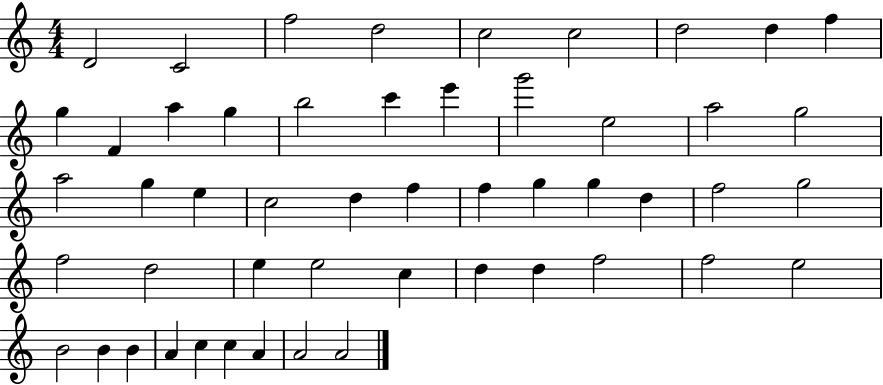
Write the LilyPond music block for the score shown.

{
  \clef treble
  \numericTimeSignature
  \time 4/4
  \key c \major
  d'2 c'2 | f''2 d''2 | c''2 c''2 | d''2 d''4 f''4 | \break g''4 f'4 a''4 g''4 | b''2 c'''4 e'''4 | g'''2 e''2 | a''2 g''2 | \break a''2 g''4 e''4 | c''2 d''4 f''4 | f''4 g''4 g''4 d''4 | f''2 g''2 | \break f''2 d''2 | e''4 e''2 c''4 | d''4 d''4 f''2 | f''2 e''2 | \break b'2 b'4 b'4 | a'4 c''4 c''4 a'4 | a'2 a'2 | \bar "|."
}